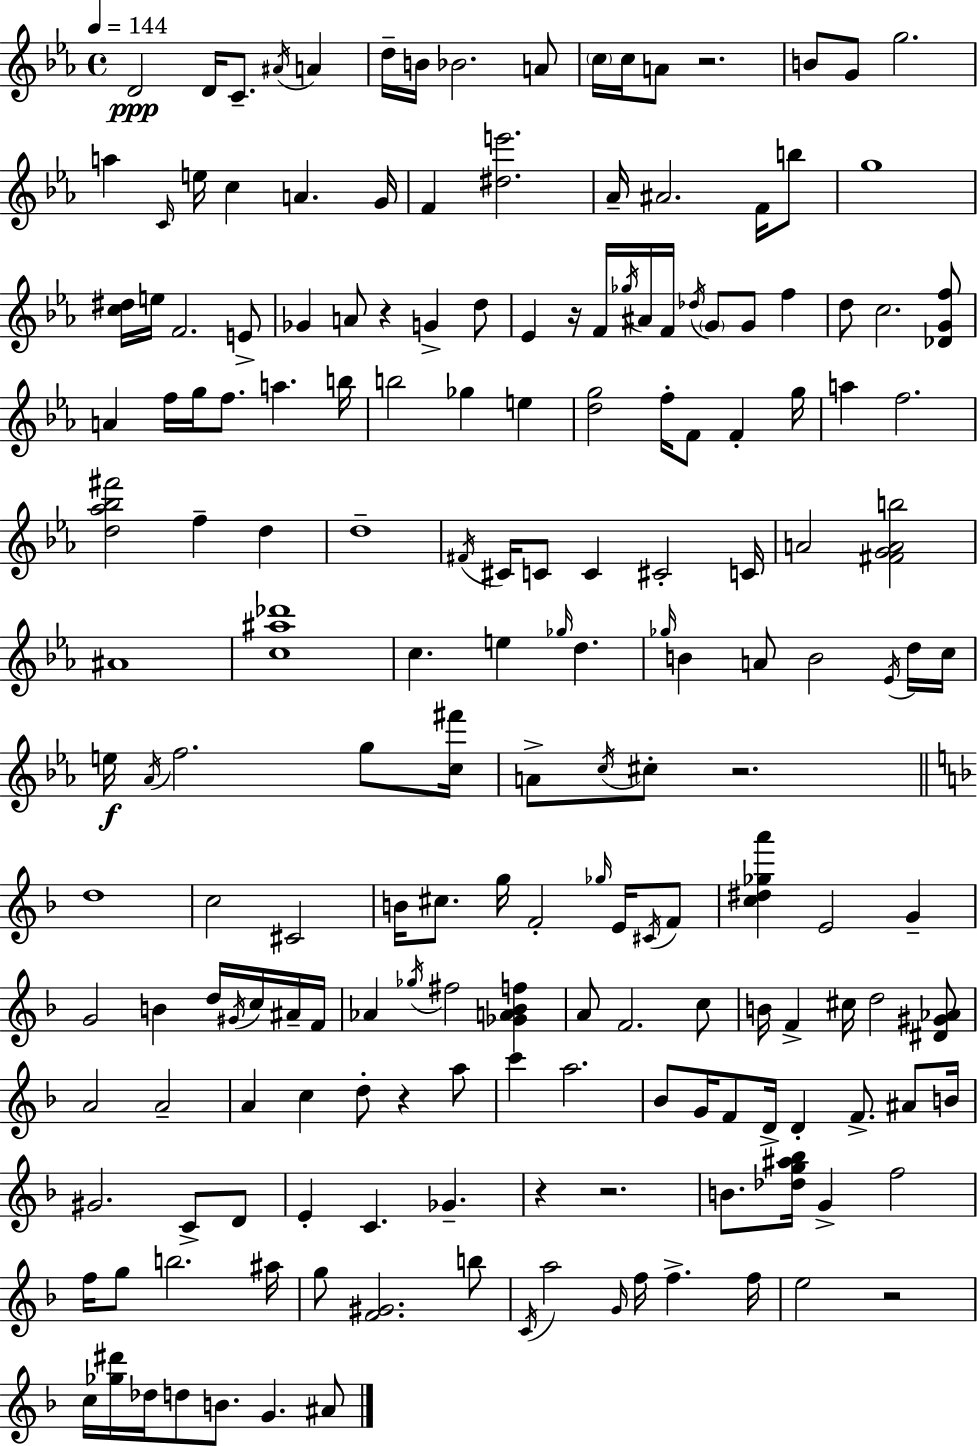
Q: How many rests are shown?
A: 8